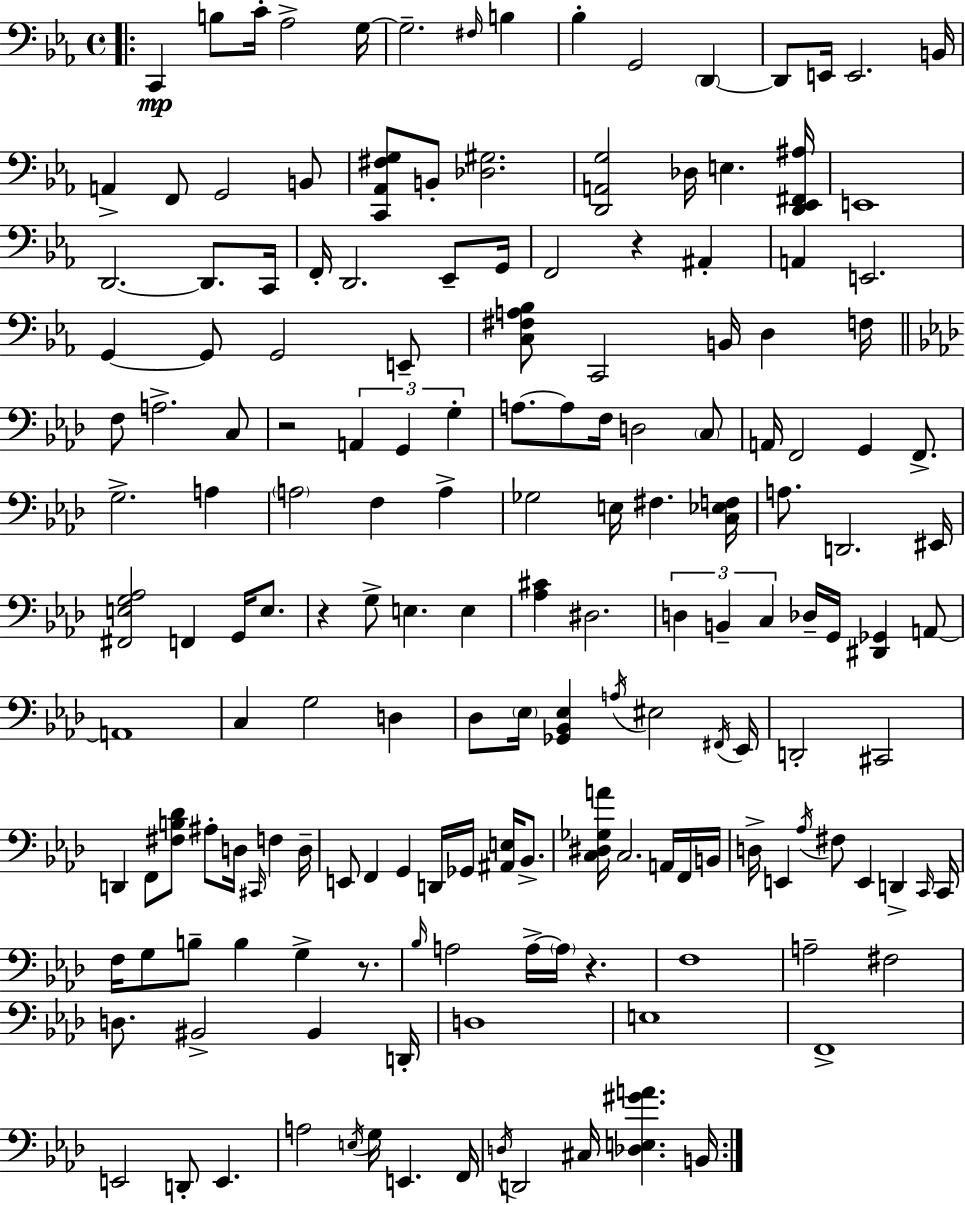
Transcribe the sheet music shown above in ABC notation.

X:1
T:
M:C
L:1/8
K:Eb clef=bass
|: !mp!C,,2 =B, .C/2 !accent!A,4 G,/2- | !tenuto!G,6 {^F,/2} =B,2 | .B,2 G,,4 D,,2- | D,, =E,,/2 =E,,6 =B,,/2 |
!accent!=A,,2 F,, G,,4 =B,, | [C,,A,,^F,G,] .=B,, [_D,^G,]6 | [D,,=A,,G,]4 _D,/2 =E,3 [=D,,_E,,^F,,^A,]/2 | =E,,8 |
D,,6- D,,3/2 C,,/2 | .F,,/2 D,,6 !tenuto!E,, G,,/2 | F,,4 z2 .^A,,2 | =A,,2 =E,,6 |
G,,2- G,, G,,4 !tenuto!=E,, | [C,^F,=A,B,] C,,4 =B,,/2 D,2 =F,/2 ||
K:Fm clef=bass
F, !accent!=A,6 C, | z4 (3=A,,2 G,,2 .G,2 | =A,3/2- =A, F,/2 =D,4 C, | =A,,/2 F,,4 G,,2 !accent!F,,3/2 |
!accent!G,6 =A,2 | =A,4 F,2 !accent!=A,2 | _G,4 =E,/2 ^F,3 [C,_E,=F,]/2 | =A,3/2 =D,,6 ^E,,/2 |
[^F,,=E,G,A,]4 =F,,2 G,,/2 =E,3/2 | z2 !accent!G, =E,3 =E,2 | [A,^C]2 ^D,6 | (3=D,2 !tenuto!=B,,2 C,2 !tenuto!_D,/2 G,,/2 [^D,,_G,,]2 =A,,- |
=A,,8 | C,2 G,4 =D,2 | D, E,/2 [_G,,B,,E,]2 {/=A,/2} ^E,4 {/^F,,/2} _E,,/2 | .=D,,4 ^C,,4 |
=D,,2 F,, [^F,=B,_D] .^A, =D,/2 {^C,,/2} =F,2 !tenuto!=D,/2 | =E,, F,,2 G,,2 =D,,/2 _G,,/2 [^A,,=E,]/2 !accent!B,,3/2 | [C,^D,_G,=A]/2 C,6 =A,,/2 F,,/2 =B,,/2 | !accent!=D,/2 =E,,2 {/A,/2} ^F, =E,,2 !accent!=D,,2 {C,,/2} C,,/2 |
F,/2 G, !tenuto!=B, =B,2 !accent!G,2 z3/2 | {B,/2} =A,4 !accent!=A,/2- =A,/2 z3 | F,8 | !tenuto!=A,4 ^F,4 |
=D,3/2 !accent!^B,,4 ^B,,2 .=D,,/2 | =D,8 | =E,8 | !accent!F,,8 |
=E,,4 .=D,, =E,,3 | =A,4 {/=E,/2} G,/2 =E,,3 F,,/2 | {/=D,/2} =D,,4 ^C,/2 [_D,=E,^G=A]3 =B,,/2 :|